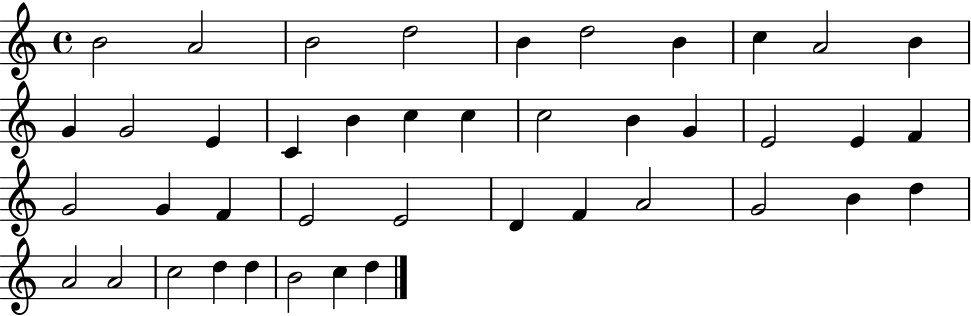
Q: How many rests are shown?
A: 0